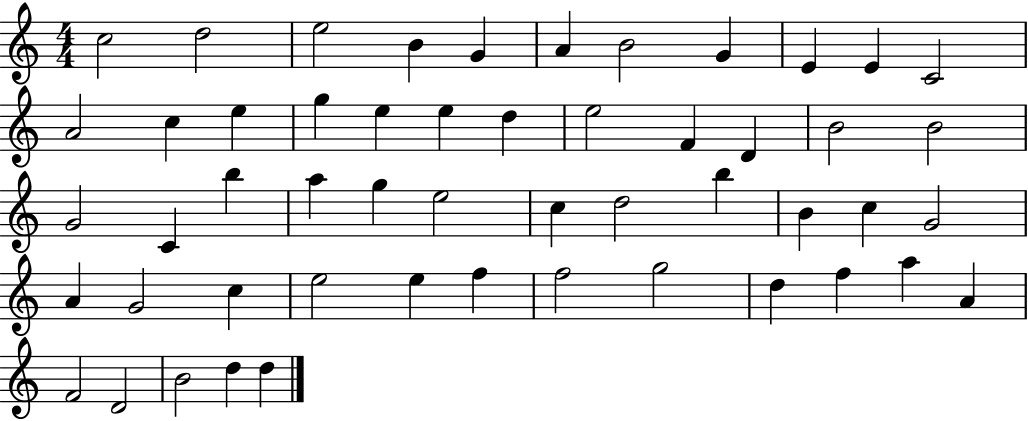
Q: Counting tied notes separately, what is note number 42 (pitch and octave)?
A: F5